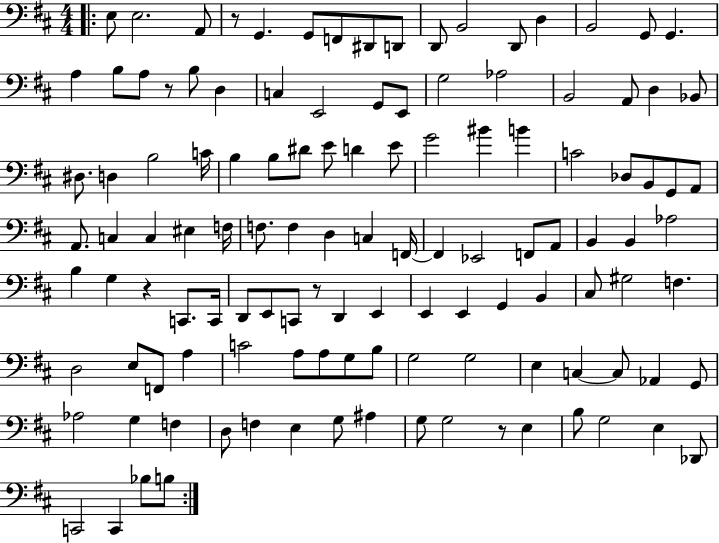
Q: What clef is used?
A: bass